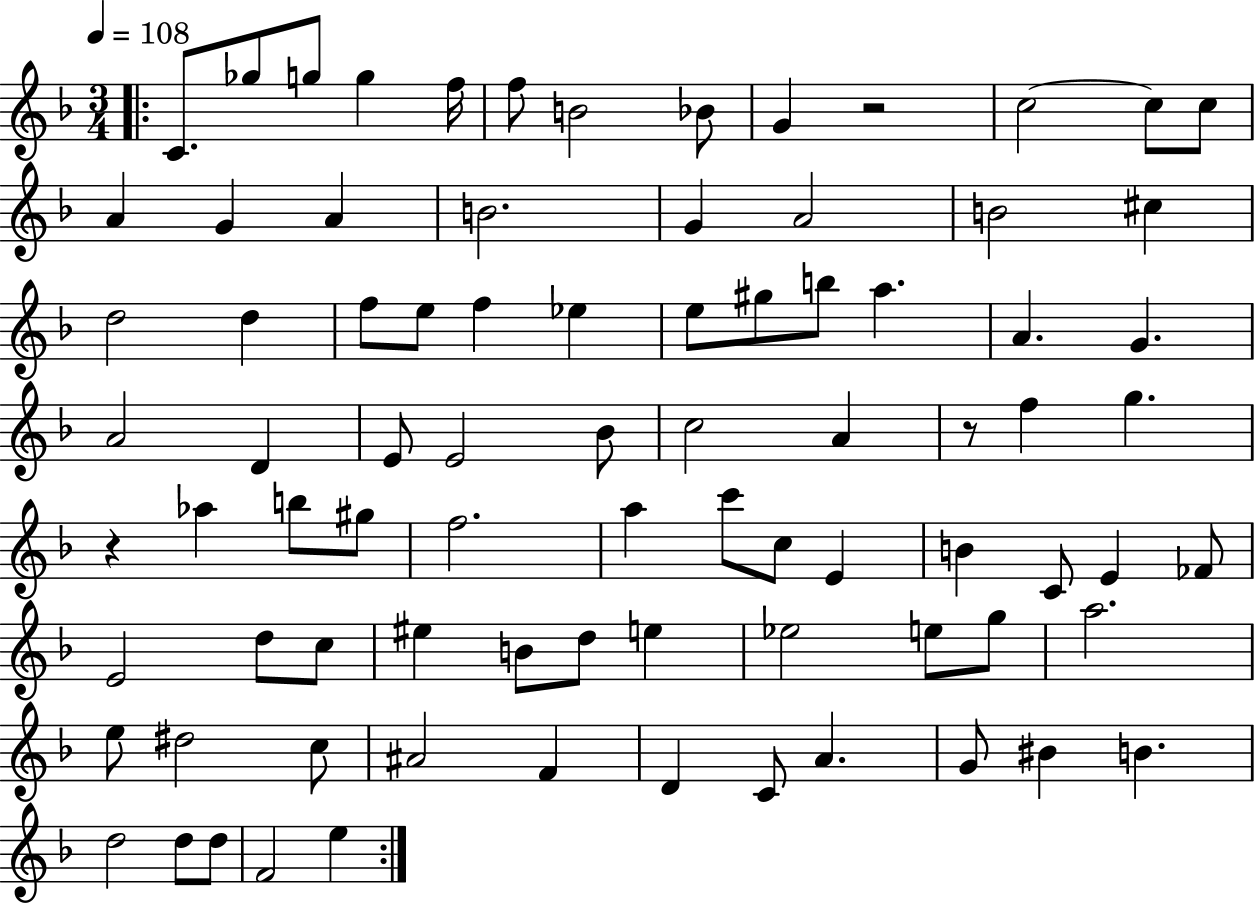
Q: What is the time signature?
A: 3/4